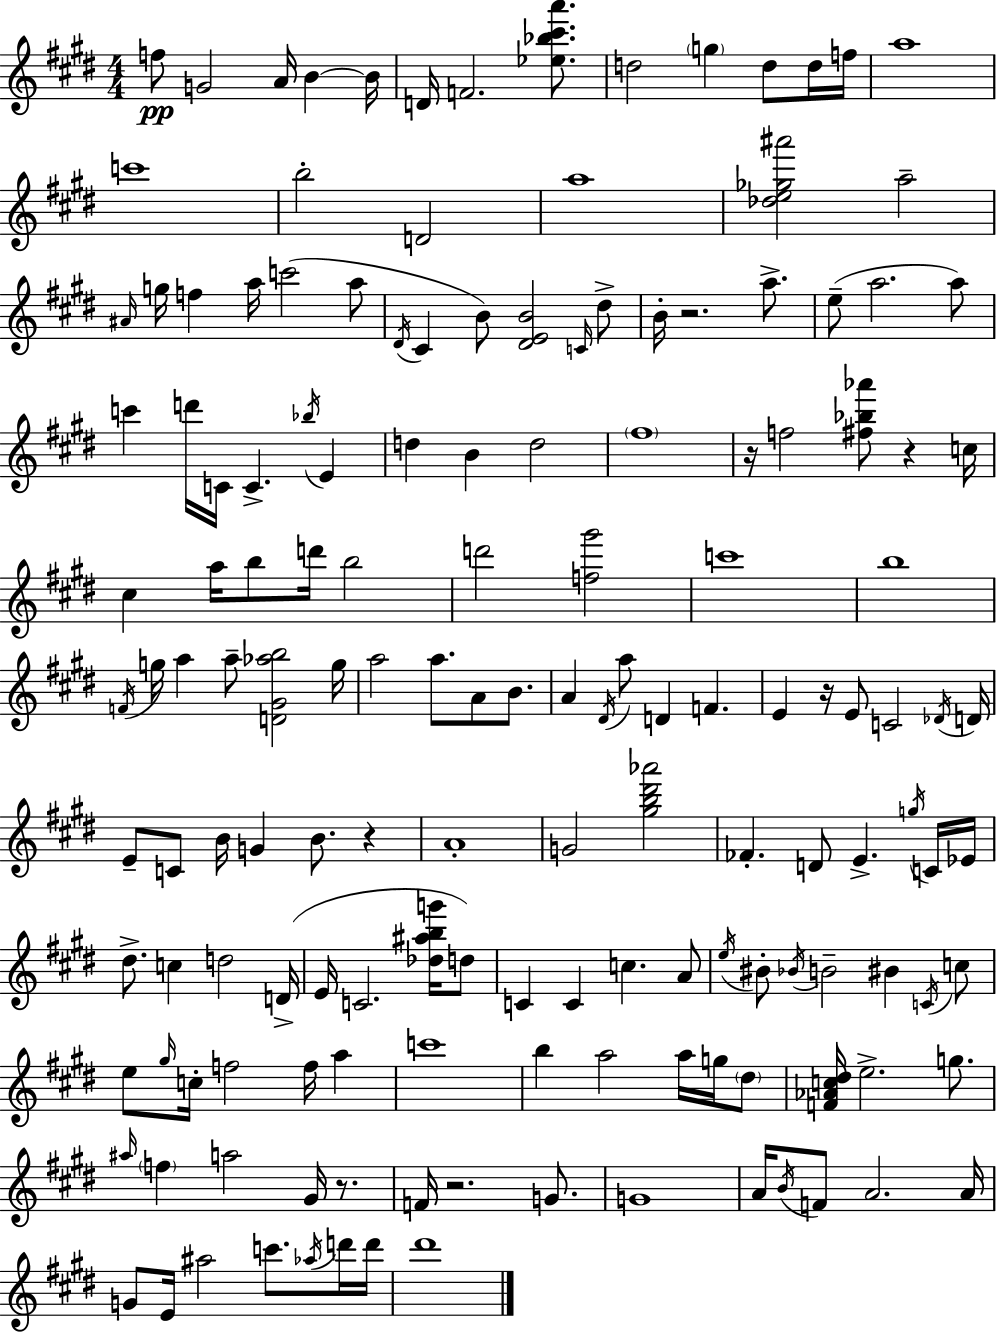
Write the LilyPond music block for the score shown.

{
  \clef treble
  \numericTimeSignature
  \time 4/4
  \key e \major
  f''8\pp g'2 a'16 b'4~ b'16 | d'16 f'2. <ees'' bes'' cis''' a'''>8. | d''2 \parenthesize g''4 d''8 d''16 f''16 | a''1 | \break c'''1 | b''2-. d'2 | a''1 | <des'' e'' ges'' ais'''>2 a''2-- | \break \grace { ais'16 } g''16 f''4 a''16 c'''2( a''8 | \acciaccatura { dis'16 } cis'4 b'8) <dis' e' b'>2 \grace { c'16 } dis''8-> | b'16-. r2. a''8.-> | e''8--( a''2. a''8) | \break c'''4 d'''16 c'16 c'4.-> \acciaccatura { bes''16 } e'4 | d''4 b'4 d''2 | \parenthesize fis''1 | r16 f''2 <fis'' bes'' aes'''>8 r4 c''16 | \break cis''4 a''16 b''8 d'''16 b''2 | d'''2 <f'' gis'''>2 | c'''1 | b''1 | \break \acciaccatura { f'16 } g''16 a''4 a''8-- <d' gis' aes'' b''>2 g''16 | a''2 a''8. a'8 b'8. | a'4 \acciaccatura { dis'16 } a''8 d'4 f'4. | e'4 r16 e'8 c'2 \acciaccatura { des'16 } d'16 | \break e'8-- c'8 b'16 g'4 b'8. r4 | a'1-. | g'2 <gis'' b'' dis''' aes'''>2 | fes'4.-. d'8 e'4.-> \acciaccatura { g''16 } c'16 ees'16 | \break dis''8.-> c''4 d''2 d'16->( | e'16 c'2. <des'' ais'' b'' g'''>16 d''8) | c'4 c'4 c''4. a'8 | \acciaccatura { e''16 } bis'8-. \acciaccatura { bes'16 } b'2-- bis'4 \acciaccatura { c'16 } c''8 | \break e''8 \grace { gis''16 } c''16-. f''2 f''16 a''4 | c'''1 | b''4 a''2 a''16 g''16 \parenthesize dis''8 | <f' aes' c'' dis''>16 e''2.-> g''8. | \break \grace { ais''16 } \parenthesize f''4 a''2 gis'16 r8. | f'16 r2. g'8. | g'1 | a'16 \acciaccatura { b'16 } f'8 a'2. a'16 | \break g'8 e'16 ais''2 c'''8. \acciaccatura { aes''16 } d'''16 d'''16 | dis'''1 | \bar "|."
}